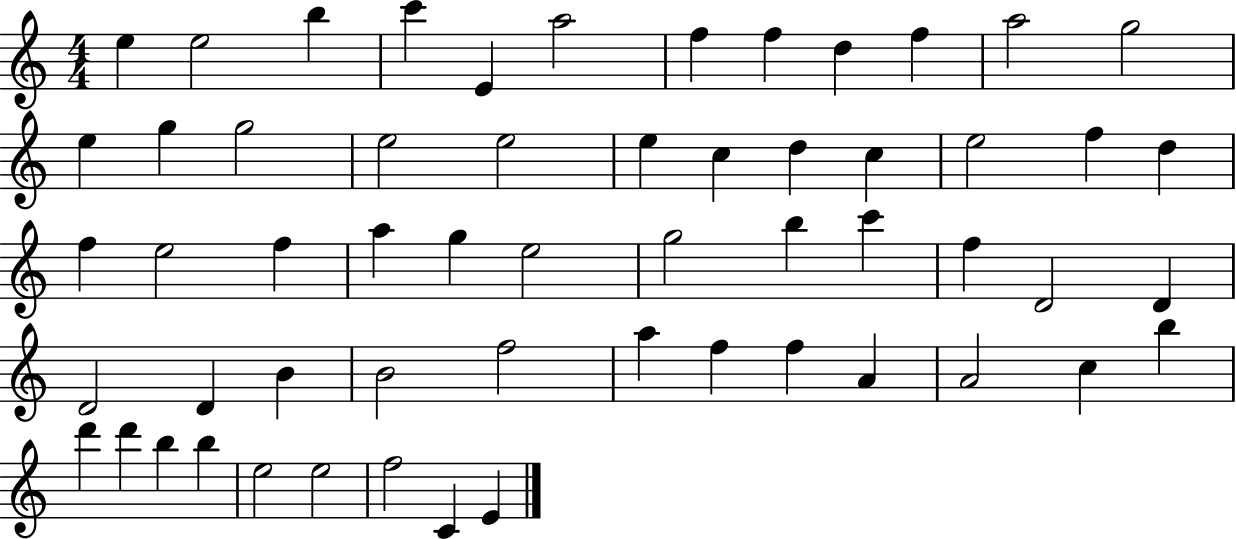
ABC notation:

X:1
T:
M:4/4
L:1/8
K:C
e2 e4 b2 | c'2 E2 a4 | f2 f2 d2 f2 | a4 g4 |
e2 g2 g4 | e4 e4 | e2 c2 d2 c2 | e4 f2 d2 |
f2 e4 f2 | a2 g2 e4 | g4 b2 c'2 | f2 D4 D2 |
D4 D2 B2 | B4 f4 | a2 f2 f2 A2 | A4 c2 b2 |
d'2 d'2 b2 b2 | e4 e4 | f4 C2 E2 |]